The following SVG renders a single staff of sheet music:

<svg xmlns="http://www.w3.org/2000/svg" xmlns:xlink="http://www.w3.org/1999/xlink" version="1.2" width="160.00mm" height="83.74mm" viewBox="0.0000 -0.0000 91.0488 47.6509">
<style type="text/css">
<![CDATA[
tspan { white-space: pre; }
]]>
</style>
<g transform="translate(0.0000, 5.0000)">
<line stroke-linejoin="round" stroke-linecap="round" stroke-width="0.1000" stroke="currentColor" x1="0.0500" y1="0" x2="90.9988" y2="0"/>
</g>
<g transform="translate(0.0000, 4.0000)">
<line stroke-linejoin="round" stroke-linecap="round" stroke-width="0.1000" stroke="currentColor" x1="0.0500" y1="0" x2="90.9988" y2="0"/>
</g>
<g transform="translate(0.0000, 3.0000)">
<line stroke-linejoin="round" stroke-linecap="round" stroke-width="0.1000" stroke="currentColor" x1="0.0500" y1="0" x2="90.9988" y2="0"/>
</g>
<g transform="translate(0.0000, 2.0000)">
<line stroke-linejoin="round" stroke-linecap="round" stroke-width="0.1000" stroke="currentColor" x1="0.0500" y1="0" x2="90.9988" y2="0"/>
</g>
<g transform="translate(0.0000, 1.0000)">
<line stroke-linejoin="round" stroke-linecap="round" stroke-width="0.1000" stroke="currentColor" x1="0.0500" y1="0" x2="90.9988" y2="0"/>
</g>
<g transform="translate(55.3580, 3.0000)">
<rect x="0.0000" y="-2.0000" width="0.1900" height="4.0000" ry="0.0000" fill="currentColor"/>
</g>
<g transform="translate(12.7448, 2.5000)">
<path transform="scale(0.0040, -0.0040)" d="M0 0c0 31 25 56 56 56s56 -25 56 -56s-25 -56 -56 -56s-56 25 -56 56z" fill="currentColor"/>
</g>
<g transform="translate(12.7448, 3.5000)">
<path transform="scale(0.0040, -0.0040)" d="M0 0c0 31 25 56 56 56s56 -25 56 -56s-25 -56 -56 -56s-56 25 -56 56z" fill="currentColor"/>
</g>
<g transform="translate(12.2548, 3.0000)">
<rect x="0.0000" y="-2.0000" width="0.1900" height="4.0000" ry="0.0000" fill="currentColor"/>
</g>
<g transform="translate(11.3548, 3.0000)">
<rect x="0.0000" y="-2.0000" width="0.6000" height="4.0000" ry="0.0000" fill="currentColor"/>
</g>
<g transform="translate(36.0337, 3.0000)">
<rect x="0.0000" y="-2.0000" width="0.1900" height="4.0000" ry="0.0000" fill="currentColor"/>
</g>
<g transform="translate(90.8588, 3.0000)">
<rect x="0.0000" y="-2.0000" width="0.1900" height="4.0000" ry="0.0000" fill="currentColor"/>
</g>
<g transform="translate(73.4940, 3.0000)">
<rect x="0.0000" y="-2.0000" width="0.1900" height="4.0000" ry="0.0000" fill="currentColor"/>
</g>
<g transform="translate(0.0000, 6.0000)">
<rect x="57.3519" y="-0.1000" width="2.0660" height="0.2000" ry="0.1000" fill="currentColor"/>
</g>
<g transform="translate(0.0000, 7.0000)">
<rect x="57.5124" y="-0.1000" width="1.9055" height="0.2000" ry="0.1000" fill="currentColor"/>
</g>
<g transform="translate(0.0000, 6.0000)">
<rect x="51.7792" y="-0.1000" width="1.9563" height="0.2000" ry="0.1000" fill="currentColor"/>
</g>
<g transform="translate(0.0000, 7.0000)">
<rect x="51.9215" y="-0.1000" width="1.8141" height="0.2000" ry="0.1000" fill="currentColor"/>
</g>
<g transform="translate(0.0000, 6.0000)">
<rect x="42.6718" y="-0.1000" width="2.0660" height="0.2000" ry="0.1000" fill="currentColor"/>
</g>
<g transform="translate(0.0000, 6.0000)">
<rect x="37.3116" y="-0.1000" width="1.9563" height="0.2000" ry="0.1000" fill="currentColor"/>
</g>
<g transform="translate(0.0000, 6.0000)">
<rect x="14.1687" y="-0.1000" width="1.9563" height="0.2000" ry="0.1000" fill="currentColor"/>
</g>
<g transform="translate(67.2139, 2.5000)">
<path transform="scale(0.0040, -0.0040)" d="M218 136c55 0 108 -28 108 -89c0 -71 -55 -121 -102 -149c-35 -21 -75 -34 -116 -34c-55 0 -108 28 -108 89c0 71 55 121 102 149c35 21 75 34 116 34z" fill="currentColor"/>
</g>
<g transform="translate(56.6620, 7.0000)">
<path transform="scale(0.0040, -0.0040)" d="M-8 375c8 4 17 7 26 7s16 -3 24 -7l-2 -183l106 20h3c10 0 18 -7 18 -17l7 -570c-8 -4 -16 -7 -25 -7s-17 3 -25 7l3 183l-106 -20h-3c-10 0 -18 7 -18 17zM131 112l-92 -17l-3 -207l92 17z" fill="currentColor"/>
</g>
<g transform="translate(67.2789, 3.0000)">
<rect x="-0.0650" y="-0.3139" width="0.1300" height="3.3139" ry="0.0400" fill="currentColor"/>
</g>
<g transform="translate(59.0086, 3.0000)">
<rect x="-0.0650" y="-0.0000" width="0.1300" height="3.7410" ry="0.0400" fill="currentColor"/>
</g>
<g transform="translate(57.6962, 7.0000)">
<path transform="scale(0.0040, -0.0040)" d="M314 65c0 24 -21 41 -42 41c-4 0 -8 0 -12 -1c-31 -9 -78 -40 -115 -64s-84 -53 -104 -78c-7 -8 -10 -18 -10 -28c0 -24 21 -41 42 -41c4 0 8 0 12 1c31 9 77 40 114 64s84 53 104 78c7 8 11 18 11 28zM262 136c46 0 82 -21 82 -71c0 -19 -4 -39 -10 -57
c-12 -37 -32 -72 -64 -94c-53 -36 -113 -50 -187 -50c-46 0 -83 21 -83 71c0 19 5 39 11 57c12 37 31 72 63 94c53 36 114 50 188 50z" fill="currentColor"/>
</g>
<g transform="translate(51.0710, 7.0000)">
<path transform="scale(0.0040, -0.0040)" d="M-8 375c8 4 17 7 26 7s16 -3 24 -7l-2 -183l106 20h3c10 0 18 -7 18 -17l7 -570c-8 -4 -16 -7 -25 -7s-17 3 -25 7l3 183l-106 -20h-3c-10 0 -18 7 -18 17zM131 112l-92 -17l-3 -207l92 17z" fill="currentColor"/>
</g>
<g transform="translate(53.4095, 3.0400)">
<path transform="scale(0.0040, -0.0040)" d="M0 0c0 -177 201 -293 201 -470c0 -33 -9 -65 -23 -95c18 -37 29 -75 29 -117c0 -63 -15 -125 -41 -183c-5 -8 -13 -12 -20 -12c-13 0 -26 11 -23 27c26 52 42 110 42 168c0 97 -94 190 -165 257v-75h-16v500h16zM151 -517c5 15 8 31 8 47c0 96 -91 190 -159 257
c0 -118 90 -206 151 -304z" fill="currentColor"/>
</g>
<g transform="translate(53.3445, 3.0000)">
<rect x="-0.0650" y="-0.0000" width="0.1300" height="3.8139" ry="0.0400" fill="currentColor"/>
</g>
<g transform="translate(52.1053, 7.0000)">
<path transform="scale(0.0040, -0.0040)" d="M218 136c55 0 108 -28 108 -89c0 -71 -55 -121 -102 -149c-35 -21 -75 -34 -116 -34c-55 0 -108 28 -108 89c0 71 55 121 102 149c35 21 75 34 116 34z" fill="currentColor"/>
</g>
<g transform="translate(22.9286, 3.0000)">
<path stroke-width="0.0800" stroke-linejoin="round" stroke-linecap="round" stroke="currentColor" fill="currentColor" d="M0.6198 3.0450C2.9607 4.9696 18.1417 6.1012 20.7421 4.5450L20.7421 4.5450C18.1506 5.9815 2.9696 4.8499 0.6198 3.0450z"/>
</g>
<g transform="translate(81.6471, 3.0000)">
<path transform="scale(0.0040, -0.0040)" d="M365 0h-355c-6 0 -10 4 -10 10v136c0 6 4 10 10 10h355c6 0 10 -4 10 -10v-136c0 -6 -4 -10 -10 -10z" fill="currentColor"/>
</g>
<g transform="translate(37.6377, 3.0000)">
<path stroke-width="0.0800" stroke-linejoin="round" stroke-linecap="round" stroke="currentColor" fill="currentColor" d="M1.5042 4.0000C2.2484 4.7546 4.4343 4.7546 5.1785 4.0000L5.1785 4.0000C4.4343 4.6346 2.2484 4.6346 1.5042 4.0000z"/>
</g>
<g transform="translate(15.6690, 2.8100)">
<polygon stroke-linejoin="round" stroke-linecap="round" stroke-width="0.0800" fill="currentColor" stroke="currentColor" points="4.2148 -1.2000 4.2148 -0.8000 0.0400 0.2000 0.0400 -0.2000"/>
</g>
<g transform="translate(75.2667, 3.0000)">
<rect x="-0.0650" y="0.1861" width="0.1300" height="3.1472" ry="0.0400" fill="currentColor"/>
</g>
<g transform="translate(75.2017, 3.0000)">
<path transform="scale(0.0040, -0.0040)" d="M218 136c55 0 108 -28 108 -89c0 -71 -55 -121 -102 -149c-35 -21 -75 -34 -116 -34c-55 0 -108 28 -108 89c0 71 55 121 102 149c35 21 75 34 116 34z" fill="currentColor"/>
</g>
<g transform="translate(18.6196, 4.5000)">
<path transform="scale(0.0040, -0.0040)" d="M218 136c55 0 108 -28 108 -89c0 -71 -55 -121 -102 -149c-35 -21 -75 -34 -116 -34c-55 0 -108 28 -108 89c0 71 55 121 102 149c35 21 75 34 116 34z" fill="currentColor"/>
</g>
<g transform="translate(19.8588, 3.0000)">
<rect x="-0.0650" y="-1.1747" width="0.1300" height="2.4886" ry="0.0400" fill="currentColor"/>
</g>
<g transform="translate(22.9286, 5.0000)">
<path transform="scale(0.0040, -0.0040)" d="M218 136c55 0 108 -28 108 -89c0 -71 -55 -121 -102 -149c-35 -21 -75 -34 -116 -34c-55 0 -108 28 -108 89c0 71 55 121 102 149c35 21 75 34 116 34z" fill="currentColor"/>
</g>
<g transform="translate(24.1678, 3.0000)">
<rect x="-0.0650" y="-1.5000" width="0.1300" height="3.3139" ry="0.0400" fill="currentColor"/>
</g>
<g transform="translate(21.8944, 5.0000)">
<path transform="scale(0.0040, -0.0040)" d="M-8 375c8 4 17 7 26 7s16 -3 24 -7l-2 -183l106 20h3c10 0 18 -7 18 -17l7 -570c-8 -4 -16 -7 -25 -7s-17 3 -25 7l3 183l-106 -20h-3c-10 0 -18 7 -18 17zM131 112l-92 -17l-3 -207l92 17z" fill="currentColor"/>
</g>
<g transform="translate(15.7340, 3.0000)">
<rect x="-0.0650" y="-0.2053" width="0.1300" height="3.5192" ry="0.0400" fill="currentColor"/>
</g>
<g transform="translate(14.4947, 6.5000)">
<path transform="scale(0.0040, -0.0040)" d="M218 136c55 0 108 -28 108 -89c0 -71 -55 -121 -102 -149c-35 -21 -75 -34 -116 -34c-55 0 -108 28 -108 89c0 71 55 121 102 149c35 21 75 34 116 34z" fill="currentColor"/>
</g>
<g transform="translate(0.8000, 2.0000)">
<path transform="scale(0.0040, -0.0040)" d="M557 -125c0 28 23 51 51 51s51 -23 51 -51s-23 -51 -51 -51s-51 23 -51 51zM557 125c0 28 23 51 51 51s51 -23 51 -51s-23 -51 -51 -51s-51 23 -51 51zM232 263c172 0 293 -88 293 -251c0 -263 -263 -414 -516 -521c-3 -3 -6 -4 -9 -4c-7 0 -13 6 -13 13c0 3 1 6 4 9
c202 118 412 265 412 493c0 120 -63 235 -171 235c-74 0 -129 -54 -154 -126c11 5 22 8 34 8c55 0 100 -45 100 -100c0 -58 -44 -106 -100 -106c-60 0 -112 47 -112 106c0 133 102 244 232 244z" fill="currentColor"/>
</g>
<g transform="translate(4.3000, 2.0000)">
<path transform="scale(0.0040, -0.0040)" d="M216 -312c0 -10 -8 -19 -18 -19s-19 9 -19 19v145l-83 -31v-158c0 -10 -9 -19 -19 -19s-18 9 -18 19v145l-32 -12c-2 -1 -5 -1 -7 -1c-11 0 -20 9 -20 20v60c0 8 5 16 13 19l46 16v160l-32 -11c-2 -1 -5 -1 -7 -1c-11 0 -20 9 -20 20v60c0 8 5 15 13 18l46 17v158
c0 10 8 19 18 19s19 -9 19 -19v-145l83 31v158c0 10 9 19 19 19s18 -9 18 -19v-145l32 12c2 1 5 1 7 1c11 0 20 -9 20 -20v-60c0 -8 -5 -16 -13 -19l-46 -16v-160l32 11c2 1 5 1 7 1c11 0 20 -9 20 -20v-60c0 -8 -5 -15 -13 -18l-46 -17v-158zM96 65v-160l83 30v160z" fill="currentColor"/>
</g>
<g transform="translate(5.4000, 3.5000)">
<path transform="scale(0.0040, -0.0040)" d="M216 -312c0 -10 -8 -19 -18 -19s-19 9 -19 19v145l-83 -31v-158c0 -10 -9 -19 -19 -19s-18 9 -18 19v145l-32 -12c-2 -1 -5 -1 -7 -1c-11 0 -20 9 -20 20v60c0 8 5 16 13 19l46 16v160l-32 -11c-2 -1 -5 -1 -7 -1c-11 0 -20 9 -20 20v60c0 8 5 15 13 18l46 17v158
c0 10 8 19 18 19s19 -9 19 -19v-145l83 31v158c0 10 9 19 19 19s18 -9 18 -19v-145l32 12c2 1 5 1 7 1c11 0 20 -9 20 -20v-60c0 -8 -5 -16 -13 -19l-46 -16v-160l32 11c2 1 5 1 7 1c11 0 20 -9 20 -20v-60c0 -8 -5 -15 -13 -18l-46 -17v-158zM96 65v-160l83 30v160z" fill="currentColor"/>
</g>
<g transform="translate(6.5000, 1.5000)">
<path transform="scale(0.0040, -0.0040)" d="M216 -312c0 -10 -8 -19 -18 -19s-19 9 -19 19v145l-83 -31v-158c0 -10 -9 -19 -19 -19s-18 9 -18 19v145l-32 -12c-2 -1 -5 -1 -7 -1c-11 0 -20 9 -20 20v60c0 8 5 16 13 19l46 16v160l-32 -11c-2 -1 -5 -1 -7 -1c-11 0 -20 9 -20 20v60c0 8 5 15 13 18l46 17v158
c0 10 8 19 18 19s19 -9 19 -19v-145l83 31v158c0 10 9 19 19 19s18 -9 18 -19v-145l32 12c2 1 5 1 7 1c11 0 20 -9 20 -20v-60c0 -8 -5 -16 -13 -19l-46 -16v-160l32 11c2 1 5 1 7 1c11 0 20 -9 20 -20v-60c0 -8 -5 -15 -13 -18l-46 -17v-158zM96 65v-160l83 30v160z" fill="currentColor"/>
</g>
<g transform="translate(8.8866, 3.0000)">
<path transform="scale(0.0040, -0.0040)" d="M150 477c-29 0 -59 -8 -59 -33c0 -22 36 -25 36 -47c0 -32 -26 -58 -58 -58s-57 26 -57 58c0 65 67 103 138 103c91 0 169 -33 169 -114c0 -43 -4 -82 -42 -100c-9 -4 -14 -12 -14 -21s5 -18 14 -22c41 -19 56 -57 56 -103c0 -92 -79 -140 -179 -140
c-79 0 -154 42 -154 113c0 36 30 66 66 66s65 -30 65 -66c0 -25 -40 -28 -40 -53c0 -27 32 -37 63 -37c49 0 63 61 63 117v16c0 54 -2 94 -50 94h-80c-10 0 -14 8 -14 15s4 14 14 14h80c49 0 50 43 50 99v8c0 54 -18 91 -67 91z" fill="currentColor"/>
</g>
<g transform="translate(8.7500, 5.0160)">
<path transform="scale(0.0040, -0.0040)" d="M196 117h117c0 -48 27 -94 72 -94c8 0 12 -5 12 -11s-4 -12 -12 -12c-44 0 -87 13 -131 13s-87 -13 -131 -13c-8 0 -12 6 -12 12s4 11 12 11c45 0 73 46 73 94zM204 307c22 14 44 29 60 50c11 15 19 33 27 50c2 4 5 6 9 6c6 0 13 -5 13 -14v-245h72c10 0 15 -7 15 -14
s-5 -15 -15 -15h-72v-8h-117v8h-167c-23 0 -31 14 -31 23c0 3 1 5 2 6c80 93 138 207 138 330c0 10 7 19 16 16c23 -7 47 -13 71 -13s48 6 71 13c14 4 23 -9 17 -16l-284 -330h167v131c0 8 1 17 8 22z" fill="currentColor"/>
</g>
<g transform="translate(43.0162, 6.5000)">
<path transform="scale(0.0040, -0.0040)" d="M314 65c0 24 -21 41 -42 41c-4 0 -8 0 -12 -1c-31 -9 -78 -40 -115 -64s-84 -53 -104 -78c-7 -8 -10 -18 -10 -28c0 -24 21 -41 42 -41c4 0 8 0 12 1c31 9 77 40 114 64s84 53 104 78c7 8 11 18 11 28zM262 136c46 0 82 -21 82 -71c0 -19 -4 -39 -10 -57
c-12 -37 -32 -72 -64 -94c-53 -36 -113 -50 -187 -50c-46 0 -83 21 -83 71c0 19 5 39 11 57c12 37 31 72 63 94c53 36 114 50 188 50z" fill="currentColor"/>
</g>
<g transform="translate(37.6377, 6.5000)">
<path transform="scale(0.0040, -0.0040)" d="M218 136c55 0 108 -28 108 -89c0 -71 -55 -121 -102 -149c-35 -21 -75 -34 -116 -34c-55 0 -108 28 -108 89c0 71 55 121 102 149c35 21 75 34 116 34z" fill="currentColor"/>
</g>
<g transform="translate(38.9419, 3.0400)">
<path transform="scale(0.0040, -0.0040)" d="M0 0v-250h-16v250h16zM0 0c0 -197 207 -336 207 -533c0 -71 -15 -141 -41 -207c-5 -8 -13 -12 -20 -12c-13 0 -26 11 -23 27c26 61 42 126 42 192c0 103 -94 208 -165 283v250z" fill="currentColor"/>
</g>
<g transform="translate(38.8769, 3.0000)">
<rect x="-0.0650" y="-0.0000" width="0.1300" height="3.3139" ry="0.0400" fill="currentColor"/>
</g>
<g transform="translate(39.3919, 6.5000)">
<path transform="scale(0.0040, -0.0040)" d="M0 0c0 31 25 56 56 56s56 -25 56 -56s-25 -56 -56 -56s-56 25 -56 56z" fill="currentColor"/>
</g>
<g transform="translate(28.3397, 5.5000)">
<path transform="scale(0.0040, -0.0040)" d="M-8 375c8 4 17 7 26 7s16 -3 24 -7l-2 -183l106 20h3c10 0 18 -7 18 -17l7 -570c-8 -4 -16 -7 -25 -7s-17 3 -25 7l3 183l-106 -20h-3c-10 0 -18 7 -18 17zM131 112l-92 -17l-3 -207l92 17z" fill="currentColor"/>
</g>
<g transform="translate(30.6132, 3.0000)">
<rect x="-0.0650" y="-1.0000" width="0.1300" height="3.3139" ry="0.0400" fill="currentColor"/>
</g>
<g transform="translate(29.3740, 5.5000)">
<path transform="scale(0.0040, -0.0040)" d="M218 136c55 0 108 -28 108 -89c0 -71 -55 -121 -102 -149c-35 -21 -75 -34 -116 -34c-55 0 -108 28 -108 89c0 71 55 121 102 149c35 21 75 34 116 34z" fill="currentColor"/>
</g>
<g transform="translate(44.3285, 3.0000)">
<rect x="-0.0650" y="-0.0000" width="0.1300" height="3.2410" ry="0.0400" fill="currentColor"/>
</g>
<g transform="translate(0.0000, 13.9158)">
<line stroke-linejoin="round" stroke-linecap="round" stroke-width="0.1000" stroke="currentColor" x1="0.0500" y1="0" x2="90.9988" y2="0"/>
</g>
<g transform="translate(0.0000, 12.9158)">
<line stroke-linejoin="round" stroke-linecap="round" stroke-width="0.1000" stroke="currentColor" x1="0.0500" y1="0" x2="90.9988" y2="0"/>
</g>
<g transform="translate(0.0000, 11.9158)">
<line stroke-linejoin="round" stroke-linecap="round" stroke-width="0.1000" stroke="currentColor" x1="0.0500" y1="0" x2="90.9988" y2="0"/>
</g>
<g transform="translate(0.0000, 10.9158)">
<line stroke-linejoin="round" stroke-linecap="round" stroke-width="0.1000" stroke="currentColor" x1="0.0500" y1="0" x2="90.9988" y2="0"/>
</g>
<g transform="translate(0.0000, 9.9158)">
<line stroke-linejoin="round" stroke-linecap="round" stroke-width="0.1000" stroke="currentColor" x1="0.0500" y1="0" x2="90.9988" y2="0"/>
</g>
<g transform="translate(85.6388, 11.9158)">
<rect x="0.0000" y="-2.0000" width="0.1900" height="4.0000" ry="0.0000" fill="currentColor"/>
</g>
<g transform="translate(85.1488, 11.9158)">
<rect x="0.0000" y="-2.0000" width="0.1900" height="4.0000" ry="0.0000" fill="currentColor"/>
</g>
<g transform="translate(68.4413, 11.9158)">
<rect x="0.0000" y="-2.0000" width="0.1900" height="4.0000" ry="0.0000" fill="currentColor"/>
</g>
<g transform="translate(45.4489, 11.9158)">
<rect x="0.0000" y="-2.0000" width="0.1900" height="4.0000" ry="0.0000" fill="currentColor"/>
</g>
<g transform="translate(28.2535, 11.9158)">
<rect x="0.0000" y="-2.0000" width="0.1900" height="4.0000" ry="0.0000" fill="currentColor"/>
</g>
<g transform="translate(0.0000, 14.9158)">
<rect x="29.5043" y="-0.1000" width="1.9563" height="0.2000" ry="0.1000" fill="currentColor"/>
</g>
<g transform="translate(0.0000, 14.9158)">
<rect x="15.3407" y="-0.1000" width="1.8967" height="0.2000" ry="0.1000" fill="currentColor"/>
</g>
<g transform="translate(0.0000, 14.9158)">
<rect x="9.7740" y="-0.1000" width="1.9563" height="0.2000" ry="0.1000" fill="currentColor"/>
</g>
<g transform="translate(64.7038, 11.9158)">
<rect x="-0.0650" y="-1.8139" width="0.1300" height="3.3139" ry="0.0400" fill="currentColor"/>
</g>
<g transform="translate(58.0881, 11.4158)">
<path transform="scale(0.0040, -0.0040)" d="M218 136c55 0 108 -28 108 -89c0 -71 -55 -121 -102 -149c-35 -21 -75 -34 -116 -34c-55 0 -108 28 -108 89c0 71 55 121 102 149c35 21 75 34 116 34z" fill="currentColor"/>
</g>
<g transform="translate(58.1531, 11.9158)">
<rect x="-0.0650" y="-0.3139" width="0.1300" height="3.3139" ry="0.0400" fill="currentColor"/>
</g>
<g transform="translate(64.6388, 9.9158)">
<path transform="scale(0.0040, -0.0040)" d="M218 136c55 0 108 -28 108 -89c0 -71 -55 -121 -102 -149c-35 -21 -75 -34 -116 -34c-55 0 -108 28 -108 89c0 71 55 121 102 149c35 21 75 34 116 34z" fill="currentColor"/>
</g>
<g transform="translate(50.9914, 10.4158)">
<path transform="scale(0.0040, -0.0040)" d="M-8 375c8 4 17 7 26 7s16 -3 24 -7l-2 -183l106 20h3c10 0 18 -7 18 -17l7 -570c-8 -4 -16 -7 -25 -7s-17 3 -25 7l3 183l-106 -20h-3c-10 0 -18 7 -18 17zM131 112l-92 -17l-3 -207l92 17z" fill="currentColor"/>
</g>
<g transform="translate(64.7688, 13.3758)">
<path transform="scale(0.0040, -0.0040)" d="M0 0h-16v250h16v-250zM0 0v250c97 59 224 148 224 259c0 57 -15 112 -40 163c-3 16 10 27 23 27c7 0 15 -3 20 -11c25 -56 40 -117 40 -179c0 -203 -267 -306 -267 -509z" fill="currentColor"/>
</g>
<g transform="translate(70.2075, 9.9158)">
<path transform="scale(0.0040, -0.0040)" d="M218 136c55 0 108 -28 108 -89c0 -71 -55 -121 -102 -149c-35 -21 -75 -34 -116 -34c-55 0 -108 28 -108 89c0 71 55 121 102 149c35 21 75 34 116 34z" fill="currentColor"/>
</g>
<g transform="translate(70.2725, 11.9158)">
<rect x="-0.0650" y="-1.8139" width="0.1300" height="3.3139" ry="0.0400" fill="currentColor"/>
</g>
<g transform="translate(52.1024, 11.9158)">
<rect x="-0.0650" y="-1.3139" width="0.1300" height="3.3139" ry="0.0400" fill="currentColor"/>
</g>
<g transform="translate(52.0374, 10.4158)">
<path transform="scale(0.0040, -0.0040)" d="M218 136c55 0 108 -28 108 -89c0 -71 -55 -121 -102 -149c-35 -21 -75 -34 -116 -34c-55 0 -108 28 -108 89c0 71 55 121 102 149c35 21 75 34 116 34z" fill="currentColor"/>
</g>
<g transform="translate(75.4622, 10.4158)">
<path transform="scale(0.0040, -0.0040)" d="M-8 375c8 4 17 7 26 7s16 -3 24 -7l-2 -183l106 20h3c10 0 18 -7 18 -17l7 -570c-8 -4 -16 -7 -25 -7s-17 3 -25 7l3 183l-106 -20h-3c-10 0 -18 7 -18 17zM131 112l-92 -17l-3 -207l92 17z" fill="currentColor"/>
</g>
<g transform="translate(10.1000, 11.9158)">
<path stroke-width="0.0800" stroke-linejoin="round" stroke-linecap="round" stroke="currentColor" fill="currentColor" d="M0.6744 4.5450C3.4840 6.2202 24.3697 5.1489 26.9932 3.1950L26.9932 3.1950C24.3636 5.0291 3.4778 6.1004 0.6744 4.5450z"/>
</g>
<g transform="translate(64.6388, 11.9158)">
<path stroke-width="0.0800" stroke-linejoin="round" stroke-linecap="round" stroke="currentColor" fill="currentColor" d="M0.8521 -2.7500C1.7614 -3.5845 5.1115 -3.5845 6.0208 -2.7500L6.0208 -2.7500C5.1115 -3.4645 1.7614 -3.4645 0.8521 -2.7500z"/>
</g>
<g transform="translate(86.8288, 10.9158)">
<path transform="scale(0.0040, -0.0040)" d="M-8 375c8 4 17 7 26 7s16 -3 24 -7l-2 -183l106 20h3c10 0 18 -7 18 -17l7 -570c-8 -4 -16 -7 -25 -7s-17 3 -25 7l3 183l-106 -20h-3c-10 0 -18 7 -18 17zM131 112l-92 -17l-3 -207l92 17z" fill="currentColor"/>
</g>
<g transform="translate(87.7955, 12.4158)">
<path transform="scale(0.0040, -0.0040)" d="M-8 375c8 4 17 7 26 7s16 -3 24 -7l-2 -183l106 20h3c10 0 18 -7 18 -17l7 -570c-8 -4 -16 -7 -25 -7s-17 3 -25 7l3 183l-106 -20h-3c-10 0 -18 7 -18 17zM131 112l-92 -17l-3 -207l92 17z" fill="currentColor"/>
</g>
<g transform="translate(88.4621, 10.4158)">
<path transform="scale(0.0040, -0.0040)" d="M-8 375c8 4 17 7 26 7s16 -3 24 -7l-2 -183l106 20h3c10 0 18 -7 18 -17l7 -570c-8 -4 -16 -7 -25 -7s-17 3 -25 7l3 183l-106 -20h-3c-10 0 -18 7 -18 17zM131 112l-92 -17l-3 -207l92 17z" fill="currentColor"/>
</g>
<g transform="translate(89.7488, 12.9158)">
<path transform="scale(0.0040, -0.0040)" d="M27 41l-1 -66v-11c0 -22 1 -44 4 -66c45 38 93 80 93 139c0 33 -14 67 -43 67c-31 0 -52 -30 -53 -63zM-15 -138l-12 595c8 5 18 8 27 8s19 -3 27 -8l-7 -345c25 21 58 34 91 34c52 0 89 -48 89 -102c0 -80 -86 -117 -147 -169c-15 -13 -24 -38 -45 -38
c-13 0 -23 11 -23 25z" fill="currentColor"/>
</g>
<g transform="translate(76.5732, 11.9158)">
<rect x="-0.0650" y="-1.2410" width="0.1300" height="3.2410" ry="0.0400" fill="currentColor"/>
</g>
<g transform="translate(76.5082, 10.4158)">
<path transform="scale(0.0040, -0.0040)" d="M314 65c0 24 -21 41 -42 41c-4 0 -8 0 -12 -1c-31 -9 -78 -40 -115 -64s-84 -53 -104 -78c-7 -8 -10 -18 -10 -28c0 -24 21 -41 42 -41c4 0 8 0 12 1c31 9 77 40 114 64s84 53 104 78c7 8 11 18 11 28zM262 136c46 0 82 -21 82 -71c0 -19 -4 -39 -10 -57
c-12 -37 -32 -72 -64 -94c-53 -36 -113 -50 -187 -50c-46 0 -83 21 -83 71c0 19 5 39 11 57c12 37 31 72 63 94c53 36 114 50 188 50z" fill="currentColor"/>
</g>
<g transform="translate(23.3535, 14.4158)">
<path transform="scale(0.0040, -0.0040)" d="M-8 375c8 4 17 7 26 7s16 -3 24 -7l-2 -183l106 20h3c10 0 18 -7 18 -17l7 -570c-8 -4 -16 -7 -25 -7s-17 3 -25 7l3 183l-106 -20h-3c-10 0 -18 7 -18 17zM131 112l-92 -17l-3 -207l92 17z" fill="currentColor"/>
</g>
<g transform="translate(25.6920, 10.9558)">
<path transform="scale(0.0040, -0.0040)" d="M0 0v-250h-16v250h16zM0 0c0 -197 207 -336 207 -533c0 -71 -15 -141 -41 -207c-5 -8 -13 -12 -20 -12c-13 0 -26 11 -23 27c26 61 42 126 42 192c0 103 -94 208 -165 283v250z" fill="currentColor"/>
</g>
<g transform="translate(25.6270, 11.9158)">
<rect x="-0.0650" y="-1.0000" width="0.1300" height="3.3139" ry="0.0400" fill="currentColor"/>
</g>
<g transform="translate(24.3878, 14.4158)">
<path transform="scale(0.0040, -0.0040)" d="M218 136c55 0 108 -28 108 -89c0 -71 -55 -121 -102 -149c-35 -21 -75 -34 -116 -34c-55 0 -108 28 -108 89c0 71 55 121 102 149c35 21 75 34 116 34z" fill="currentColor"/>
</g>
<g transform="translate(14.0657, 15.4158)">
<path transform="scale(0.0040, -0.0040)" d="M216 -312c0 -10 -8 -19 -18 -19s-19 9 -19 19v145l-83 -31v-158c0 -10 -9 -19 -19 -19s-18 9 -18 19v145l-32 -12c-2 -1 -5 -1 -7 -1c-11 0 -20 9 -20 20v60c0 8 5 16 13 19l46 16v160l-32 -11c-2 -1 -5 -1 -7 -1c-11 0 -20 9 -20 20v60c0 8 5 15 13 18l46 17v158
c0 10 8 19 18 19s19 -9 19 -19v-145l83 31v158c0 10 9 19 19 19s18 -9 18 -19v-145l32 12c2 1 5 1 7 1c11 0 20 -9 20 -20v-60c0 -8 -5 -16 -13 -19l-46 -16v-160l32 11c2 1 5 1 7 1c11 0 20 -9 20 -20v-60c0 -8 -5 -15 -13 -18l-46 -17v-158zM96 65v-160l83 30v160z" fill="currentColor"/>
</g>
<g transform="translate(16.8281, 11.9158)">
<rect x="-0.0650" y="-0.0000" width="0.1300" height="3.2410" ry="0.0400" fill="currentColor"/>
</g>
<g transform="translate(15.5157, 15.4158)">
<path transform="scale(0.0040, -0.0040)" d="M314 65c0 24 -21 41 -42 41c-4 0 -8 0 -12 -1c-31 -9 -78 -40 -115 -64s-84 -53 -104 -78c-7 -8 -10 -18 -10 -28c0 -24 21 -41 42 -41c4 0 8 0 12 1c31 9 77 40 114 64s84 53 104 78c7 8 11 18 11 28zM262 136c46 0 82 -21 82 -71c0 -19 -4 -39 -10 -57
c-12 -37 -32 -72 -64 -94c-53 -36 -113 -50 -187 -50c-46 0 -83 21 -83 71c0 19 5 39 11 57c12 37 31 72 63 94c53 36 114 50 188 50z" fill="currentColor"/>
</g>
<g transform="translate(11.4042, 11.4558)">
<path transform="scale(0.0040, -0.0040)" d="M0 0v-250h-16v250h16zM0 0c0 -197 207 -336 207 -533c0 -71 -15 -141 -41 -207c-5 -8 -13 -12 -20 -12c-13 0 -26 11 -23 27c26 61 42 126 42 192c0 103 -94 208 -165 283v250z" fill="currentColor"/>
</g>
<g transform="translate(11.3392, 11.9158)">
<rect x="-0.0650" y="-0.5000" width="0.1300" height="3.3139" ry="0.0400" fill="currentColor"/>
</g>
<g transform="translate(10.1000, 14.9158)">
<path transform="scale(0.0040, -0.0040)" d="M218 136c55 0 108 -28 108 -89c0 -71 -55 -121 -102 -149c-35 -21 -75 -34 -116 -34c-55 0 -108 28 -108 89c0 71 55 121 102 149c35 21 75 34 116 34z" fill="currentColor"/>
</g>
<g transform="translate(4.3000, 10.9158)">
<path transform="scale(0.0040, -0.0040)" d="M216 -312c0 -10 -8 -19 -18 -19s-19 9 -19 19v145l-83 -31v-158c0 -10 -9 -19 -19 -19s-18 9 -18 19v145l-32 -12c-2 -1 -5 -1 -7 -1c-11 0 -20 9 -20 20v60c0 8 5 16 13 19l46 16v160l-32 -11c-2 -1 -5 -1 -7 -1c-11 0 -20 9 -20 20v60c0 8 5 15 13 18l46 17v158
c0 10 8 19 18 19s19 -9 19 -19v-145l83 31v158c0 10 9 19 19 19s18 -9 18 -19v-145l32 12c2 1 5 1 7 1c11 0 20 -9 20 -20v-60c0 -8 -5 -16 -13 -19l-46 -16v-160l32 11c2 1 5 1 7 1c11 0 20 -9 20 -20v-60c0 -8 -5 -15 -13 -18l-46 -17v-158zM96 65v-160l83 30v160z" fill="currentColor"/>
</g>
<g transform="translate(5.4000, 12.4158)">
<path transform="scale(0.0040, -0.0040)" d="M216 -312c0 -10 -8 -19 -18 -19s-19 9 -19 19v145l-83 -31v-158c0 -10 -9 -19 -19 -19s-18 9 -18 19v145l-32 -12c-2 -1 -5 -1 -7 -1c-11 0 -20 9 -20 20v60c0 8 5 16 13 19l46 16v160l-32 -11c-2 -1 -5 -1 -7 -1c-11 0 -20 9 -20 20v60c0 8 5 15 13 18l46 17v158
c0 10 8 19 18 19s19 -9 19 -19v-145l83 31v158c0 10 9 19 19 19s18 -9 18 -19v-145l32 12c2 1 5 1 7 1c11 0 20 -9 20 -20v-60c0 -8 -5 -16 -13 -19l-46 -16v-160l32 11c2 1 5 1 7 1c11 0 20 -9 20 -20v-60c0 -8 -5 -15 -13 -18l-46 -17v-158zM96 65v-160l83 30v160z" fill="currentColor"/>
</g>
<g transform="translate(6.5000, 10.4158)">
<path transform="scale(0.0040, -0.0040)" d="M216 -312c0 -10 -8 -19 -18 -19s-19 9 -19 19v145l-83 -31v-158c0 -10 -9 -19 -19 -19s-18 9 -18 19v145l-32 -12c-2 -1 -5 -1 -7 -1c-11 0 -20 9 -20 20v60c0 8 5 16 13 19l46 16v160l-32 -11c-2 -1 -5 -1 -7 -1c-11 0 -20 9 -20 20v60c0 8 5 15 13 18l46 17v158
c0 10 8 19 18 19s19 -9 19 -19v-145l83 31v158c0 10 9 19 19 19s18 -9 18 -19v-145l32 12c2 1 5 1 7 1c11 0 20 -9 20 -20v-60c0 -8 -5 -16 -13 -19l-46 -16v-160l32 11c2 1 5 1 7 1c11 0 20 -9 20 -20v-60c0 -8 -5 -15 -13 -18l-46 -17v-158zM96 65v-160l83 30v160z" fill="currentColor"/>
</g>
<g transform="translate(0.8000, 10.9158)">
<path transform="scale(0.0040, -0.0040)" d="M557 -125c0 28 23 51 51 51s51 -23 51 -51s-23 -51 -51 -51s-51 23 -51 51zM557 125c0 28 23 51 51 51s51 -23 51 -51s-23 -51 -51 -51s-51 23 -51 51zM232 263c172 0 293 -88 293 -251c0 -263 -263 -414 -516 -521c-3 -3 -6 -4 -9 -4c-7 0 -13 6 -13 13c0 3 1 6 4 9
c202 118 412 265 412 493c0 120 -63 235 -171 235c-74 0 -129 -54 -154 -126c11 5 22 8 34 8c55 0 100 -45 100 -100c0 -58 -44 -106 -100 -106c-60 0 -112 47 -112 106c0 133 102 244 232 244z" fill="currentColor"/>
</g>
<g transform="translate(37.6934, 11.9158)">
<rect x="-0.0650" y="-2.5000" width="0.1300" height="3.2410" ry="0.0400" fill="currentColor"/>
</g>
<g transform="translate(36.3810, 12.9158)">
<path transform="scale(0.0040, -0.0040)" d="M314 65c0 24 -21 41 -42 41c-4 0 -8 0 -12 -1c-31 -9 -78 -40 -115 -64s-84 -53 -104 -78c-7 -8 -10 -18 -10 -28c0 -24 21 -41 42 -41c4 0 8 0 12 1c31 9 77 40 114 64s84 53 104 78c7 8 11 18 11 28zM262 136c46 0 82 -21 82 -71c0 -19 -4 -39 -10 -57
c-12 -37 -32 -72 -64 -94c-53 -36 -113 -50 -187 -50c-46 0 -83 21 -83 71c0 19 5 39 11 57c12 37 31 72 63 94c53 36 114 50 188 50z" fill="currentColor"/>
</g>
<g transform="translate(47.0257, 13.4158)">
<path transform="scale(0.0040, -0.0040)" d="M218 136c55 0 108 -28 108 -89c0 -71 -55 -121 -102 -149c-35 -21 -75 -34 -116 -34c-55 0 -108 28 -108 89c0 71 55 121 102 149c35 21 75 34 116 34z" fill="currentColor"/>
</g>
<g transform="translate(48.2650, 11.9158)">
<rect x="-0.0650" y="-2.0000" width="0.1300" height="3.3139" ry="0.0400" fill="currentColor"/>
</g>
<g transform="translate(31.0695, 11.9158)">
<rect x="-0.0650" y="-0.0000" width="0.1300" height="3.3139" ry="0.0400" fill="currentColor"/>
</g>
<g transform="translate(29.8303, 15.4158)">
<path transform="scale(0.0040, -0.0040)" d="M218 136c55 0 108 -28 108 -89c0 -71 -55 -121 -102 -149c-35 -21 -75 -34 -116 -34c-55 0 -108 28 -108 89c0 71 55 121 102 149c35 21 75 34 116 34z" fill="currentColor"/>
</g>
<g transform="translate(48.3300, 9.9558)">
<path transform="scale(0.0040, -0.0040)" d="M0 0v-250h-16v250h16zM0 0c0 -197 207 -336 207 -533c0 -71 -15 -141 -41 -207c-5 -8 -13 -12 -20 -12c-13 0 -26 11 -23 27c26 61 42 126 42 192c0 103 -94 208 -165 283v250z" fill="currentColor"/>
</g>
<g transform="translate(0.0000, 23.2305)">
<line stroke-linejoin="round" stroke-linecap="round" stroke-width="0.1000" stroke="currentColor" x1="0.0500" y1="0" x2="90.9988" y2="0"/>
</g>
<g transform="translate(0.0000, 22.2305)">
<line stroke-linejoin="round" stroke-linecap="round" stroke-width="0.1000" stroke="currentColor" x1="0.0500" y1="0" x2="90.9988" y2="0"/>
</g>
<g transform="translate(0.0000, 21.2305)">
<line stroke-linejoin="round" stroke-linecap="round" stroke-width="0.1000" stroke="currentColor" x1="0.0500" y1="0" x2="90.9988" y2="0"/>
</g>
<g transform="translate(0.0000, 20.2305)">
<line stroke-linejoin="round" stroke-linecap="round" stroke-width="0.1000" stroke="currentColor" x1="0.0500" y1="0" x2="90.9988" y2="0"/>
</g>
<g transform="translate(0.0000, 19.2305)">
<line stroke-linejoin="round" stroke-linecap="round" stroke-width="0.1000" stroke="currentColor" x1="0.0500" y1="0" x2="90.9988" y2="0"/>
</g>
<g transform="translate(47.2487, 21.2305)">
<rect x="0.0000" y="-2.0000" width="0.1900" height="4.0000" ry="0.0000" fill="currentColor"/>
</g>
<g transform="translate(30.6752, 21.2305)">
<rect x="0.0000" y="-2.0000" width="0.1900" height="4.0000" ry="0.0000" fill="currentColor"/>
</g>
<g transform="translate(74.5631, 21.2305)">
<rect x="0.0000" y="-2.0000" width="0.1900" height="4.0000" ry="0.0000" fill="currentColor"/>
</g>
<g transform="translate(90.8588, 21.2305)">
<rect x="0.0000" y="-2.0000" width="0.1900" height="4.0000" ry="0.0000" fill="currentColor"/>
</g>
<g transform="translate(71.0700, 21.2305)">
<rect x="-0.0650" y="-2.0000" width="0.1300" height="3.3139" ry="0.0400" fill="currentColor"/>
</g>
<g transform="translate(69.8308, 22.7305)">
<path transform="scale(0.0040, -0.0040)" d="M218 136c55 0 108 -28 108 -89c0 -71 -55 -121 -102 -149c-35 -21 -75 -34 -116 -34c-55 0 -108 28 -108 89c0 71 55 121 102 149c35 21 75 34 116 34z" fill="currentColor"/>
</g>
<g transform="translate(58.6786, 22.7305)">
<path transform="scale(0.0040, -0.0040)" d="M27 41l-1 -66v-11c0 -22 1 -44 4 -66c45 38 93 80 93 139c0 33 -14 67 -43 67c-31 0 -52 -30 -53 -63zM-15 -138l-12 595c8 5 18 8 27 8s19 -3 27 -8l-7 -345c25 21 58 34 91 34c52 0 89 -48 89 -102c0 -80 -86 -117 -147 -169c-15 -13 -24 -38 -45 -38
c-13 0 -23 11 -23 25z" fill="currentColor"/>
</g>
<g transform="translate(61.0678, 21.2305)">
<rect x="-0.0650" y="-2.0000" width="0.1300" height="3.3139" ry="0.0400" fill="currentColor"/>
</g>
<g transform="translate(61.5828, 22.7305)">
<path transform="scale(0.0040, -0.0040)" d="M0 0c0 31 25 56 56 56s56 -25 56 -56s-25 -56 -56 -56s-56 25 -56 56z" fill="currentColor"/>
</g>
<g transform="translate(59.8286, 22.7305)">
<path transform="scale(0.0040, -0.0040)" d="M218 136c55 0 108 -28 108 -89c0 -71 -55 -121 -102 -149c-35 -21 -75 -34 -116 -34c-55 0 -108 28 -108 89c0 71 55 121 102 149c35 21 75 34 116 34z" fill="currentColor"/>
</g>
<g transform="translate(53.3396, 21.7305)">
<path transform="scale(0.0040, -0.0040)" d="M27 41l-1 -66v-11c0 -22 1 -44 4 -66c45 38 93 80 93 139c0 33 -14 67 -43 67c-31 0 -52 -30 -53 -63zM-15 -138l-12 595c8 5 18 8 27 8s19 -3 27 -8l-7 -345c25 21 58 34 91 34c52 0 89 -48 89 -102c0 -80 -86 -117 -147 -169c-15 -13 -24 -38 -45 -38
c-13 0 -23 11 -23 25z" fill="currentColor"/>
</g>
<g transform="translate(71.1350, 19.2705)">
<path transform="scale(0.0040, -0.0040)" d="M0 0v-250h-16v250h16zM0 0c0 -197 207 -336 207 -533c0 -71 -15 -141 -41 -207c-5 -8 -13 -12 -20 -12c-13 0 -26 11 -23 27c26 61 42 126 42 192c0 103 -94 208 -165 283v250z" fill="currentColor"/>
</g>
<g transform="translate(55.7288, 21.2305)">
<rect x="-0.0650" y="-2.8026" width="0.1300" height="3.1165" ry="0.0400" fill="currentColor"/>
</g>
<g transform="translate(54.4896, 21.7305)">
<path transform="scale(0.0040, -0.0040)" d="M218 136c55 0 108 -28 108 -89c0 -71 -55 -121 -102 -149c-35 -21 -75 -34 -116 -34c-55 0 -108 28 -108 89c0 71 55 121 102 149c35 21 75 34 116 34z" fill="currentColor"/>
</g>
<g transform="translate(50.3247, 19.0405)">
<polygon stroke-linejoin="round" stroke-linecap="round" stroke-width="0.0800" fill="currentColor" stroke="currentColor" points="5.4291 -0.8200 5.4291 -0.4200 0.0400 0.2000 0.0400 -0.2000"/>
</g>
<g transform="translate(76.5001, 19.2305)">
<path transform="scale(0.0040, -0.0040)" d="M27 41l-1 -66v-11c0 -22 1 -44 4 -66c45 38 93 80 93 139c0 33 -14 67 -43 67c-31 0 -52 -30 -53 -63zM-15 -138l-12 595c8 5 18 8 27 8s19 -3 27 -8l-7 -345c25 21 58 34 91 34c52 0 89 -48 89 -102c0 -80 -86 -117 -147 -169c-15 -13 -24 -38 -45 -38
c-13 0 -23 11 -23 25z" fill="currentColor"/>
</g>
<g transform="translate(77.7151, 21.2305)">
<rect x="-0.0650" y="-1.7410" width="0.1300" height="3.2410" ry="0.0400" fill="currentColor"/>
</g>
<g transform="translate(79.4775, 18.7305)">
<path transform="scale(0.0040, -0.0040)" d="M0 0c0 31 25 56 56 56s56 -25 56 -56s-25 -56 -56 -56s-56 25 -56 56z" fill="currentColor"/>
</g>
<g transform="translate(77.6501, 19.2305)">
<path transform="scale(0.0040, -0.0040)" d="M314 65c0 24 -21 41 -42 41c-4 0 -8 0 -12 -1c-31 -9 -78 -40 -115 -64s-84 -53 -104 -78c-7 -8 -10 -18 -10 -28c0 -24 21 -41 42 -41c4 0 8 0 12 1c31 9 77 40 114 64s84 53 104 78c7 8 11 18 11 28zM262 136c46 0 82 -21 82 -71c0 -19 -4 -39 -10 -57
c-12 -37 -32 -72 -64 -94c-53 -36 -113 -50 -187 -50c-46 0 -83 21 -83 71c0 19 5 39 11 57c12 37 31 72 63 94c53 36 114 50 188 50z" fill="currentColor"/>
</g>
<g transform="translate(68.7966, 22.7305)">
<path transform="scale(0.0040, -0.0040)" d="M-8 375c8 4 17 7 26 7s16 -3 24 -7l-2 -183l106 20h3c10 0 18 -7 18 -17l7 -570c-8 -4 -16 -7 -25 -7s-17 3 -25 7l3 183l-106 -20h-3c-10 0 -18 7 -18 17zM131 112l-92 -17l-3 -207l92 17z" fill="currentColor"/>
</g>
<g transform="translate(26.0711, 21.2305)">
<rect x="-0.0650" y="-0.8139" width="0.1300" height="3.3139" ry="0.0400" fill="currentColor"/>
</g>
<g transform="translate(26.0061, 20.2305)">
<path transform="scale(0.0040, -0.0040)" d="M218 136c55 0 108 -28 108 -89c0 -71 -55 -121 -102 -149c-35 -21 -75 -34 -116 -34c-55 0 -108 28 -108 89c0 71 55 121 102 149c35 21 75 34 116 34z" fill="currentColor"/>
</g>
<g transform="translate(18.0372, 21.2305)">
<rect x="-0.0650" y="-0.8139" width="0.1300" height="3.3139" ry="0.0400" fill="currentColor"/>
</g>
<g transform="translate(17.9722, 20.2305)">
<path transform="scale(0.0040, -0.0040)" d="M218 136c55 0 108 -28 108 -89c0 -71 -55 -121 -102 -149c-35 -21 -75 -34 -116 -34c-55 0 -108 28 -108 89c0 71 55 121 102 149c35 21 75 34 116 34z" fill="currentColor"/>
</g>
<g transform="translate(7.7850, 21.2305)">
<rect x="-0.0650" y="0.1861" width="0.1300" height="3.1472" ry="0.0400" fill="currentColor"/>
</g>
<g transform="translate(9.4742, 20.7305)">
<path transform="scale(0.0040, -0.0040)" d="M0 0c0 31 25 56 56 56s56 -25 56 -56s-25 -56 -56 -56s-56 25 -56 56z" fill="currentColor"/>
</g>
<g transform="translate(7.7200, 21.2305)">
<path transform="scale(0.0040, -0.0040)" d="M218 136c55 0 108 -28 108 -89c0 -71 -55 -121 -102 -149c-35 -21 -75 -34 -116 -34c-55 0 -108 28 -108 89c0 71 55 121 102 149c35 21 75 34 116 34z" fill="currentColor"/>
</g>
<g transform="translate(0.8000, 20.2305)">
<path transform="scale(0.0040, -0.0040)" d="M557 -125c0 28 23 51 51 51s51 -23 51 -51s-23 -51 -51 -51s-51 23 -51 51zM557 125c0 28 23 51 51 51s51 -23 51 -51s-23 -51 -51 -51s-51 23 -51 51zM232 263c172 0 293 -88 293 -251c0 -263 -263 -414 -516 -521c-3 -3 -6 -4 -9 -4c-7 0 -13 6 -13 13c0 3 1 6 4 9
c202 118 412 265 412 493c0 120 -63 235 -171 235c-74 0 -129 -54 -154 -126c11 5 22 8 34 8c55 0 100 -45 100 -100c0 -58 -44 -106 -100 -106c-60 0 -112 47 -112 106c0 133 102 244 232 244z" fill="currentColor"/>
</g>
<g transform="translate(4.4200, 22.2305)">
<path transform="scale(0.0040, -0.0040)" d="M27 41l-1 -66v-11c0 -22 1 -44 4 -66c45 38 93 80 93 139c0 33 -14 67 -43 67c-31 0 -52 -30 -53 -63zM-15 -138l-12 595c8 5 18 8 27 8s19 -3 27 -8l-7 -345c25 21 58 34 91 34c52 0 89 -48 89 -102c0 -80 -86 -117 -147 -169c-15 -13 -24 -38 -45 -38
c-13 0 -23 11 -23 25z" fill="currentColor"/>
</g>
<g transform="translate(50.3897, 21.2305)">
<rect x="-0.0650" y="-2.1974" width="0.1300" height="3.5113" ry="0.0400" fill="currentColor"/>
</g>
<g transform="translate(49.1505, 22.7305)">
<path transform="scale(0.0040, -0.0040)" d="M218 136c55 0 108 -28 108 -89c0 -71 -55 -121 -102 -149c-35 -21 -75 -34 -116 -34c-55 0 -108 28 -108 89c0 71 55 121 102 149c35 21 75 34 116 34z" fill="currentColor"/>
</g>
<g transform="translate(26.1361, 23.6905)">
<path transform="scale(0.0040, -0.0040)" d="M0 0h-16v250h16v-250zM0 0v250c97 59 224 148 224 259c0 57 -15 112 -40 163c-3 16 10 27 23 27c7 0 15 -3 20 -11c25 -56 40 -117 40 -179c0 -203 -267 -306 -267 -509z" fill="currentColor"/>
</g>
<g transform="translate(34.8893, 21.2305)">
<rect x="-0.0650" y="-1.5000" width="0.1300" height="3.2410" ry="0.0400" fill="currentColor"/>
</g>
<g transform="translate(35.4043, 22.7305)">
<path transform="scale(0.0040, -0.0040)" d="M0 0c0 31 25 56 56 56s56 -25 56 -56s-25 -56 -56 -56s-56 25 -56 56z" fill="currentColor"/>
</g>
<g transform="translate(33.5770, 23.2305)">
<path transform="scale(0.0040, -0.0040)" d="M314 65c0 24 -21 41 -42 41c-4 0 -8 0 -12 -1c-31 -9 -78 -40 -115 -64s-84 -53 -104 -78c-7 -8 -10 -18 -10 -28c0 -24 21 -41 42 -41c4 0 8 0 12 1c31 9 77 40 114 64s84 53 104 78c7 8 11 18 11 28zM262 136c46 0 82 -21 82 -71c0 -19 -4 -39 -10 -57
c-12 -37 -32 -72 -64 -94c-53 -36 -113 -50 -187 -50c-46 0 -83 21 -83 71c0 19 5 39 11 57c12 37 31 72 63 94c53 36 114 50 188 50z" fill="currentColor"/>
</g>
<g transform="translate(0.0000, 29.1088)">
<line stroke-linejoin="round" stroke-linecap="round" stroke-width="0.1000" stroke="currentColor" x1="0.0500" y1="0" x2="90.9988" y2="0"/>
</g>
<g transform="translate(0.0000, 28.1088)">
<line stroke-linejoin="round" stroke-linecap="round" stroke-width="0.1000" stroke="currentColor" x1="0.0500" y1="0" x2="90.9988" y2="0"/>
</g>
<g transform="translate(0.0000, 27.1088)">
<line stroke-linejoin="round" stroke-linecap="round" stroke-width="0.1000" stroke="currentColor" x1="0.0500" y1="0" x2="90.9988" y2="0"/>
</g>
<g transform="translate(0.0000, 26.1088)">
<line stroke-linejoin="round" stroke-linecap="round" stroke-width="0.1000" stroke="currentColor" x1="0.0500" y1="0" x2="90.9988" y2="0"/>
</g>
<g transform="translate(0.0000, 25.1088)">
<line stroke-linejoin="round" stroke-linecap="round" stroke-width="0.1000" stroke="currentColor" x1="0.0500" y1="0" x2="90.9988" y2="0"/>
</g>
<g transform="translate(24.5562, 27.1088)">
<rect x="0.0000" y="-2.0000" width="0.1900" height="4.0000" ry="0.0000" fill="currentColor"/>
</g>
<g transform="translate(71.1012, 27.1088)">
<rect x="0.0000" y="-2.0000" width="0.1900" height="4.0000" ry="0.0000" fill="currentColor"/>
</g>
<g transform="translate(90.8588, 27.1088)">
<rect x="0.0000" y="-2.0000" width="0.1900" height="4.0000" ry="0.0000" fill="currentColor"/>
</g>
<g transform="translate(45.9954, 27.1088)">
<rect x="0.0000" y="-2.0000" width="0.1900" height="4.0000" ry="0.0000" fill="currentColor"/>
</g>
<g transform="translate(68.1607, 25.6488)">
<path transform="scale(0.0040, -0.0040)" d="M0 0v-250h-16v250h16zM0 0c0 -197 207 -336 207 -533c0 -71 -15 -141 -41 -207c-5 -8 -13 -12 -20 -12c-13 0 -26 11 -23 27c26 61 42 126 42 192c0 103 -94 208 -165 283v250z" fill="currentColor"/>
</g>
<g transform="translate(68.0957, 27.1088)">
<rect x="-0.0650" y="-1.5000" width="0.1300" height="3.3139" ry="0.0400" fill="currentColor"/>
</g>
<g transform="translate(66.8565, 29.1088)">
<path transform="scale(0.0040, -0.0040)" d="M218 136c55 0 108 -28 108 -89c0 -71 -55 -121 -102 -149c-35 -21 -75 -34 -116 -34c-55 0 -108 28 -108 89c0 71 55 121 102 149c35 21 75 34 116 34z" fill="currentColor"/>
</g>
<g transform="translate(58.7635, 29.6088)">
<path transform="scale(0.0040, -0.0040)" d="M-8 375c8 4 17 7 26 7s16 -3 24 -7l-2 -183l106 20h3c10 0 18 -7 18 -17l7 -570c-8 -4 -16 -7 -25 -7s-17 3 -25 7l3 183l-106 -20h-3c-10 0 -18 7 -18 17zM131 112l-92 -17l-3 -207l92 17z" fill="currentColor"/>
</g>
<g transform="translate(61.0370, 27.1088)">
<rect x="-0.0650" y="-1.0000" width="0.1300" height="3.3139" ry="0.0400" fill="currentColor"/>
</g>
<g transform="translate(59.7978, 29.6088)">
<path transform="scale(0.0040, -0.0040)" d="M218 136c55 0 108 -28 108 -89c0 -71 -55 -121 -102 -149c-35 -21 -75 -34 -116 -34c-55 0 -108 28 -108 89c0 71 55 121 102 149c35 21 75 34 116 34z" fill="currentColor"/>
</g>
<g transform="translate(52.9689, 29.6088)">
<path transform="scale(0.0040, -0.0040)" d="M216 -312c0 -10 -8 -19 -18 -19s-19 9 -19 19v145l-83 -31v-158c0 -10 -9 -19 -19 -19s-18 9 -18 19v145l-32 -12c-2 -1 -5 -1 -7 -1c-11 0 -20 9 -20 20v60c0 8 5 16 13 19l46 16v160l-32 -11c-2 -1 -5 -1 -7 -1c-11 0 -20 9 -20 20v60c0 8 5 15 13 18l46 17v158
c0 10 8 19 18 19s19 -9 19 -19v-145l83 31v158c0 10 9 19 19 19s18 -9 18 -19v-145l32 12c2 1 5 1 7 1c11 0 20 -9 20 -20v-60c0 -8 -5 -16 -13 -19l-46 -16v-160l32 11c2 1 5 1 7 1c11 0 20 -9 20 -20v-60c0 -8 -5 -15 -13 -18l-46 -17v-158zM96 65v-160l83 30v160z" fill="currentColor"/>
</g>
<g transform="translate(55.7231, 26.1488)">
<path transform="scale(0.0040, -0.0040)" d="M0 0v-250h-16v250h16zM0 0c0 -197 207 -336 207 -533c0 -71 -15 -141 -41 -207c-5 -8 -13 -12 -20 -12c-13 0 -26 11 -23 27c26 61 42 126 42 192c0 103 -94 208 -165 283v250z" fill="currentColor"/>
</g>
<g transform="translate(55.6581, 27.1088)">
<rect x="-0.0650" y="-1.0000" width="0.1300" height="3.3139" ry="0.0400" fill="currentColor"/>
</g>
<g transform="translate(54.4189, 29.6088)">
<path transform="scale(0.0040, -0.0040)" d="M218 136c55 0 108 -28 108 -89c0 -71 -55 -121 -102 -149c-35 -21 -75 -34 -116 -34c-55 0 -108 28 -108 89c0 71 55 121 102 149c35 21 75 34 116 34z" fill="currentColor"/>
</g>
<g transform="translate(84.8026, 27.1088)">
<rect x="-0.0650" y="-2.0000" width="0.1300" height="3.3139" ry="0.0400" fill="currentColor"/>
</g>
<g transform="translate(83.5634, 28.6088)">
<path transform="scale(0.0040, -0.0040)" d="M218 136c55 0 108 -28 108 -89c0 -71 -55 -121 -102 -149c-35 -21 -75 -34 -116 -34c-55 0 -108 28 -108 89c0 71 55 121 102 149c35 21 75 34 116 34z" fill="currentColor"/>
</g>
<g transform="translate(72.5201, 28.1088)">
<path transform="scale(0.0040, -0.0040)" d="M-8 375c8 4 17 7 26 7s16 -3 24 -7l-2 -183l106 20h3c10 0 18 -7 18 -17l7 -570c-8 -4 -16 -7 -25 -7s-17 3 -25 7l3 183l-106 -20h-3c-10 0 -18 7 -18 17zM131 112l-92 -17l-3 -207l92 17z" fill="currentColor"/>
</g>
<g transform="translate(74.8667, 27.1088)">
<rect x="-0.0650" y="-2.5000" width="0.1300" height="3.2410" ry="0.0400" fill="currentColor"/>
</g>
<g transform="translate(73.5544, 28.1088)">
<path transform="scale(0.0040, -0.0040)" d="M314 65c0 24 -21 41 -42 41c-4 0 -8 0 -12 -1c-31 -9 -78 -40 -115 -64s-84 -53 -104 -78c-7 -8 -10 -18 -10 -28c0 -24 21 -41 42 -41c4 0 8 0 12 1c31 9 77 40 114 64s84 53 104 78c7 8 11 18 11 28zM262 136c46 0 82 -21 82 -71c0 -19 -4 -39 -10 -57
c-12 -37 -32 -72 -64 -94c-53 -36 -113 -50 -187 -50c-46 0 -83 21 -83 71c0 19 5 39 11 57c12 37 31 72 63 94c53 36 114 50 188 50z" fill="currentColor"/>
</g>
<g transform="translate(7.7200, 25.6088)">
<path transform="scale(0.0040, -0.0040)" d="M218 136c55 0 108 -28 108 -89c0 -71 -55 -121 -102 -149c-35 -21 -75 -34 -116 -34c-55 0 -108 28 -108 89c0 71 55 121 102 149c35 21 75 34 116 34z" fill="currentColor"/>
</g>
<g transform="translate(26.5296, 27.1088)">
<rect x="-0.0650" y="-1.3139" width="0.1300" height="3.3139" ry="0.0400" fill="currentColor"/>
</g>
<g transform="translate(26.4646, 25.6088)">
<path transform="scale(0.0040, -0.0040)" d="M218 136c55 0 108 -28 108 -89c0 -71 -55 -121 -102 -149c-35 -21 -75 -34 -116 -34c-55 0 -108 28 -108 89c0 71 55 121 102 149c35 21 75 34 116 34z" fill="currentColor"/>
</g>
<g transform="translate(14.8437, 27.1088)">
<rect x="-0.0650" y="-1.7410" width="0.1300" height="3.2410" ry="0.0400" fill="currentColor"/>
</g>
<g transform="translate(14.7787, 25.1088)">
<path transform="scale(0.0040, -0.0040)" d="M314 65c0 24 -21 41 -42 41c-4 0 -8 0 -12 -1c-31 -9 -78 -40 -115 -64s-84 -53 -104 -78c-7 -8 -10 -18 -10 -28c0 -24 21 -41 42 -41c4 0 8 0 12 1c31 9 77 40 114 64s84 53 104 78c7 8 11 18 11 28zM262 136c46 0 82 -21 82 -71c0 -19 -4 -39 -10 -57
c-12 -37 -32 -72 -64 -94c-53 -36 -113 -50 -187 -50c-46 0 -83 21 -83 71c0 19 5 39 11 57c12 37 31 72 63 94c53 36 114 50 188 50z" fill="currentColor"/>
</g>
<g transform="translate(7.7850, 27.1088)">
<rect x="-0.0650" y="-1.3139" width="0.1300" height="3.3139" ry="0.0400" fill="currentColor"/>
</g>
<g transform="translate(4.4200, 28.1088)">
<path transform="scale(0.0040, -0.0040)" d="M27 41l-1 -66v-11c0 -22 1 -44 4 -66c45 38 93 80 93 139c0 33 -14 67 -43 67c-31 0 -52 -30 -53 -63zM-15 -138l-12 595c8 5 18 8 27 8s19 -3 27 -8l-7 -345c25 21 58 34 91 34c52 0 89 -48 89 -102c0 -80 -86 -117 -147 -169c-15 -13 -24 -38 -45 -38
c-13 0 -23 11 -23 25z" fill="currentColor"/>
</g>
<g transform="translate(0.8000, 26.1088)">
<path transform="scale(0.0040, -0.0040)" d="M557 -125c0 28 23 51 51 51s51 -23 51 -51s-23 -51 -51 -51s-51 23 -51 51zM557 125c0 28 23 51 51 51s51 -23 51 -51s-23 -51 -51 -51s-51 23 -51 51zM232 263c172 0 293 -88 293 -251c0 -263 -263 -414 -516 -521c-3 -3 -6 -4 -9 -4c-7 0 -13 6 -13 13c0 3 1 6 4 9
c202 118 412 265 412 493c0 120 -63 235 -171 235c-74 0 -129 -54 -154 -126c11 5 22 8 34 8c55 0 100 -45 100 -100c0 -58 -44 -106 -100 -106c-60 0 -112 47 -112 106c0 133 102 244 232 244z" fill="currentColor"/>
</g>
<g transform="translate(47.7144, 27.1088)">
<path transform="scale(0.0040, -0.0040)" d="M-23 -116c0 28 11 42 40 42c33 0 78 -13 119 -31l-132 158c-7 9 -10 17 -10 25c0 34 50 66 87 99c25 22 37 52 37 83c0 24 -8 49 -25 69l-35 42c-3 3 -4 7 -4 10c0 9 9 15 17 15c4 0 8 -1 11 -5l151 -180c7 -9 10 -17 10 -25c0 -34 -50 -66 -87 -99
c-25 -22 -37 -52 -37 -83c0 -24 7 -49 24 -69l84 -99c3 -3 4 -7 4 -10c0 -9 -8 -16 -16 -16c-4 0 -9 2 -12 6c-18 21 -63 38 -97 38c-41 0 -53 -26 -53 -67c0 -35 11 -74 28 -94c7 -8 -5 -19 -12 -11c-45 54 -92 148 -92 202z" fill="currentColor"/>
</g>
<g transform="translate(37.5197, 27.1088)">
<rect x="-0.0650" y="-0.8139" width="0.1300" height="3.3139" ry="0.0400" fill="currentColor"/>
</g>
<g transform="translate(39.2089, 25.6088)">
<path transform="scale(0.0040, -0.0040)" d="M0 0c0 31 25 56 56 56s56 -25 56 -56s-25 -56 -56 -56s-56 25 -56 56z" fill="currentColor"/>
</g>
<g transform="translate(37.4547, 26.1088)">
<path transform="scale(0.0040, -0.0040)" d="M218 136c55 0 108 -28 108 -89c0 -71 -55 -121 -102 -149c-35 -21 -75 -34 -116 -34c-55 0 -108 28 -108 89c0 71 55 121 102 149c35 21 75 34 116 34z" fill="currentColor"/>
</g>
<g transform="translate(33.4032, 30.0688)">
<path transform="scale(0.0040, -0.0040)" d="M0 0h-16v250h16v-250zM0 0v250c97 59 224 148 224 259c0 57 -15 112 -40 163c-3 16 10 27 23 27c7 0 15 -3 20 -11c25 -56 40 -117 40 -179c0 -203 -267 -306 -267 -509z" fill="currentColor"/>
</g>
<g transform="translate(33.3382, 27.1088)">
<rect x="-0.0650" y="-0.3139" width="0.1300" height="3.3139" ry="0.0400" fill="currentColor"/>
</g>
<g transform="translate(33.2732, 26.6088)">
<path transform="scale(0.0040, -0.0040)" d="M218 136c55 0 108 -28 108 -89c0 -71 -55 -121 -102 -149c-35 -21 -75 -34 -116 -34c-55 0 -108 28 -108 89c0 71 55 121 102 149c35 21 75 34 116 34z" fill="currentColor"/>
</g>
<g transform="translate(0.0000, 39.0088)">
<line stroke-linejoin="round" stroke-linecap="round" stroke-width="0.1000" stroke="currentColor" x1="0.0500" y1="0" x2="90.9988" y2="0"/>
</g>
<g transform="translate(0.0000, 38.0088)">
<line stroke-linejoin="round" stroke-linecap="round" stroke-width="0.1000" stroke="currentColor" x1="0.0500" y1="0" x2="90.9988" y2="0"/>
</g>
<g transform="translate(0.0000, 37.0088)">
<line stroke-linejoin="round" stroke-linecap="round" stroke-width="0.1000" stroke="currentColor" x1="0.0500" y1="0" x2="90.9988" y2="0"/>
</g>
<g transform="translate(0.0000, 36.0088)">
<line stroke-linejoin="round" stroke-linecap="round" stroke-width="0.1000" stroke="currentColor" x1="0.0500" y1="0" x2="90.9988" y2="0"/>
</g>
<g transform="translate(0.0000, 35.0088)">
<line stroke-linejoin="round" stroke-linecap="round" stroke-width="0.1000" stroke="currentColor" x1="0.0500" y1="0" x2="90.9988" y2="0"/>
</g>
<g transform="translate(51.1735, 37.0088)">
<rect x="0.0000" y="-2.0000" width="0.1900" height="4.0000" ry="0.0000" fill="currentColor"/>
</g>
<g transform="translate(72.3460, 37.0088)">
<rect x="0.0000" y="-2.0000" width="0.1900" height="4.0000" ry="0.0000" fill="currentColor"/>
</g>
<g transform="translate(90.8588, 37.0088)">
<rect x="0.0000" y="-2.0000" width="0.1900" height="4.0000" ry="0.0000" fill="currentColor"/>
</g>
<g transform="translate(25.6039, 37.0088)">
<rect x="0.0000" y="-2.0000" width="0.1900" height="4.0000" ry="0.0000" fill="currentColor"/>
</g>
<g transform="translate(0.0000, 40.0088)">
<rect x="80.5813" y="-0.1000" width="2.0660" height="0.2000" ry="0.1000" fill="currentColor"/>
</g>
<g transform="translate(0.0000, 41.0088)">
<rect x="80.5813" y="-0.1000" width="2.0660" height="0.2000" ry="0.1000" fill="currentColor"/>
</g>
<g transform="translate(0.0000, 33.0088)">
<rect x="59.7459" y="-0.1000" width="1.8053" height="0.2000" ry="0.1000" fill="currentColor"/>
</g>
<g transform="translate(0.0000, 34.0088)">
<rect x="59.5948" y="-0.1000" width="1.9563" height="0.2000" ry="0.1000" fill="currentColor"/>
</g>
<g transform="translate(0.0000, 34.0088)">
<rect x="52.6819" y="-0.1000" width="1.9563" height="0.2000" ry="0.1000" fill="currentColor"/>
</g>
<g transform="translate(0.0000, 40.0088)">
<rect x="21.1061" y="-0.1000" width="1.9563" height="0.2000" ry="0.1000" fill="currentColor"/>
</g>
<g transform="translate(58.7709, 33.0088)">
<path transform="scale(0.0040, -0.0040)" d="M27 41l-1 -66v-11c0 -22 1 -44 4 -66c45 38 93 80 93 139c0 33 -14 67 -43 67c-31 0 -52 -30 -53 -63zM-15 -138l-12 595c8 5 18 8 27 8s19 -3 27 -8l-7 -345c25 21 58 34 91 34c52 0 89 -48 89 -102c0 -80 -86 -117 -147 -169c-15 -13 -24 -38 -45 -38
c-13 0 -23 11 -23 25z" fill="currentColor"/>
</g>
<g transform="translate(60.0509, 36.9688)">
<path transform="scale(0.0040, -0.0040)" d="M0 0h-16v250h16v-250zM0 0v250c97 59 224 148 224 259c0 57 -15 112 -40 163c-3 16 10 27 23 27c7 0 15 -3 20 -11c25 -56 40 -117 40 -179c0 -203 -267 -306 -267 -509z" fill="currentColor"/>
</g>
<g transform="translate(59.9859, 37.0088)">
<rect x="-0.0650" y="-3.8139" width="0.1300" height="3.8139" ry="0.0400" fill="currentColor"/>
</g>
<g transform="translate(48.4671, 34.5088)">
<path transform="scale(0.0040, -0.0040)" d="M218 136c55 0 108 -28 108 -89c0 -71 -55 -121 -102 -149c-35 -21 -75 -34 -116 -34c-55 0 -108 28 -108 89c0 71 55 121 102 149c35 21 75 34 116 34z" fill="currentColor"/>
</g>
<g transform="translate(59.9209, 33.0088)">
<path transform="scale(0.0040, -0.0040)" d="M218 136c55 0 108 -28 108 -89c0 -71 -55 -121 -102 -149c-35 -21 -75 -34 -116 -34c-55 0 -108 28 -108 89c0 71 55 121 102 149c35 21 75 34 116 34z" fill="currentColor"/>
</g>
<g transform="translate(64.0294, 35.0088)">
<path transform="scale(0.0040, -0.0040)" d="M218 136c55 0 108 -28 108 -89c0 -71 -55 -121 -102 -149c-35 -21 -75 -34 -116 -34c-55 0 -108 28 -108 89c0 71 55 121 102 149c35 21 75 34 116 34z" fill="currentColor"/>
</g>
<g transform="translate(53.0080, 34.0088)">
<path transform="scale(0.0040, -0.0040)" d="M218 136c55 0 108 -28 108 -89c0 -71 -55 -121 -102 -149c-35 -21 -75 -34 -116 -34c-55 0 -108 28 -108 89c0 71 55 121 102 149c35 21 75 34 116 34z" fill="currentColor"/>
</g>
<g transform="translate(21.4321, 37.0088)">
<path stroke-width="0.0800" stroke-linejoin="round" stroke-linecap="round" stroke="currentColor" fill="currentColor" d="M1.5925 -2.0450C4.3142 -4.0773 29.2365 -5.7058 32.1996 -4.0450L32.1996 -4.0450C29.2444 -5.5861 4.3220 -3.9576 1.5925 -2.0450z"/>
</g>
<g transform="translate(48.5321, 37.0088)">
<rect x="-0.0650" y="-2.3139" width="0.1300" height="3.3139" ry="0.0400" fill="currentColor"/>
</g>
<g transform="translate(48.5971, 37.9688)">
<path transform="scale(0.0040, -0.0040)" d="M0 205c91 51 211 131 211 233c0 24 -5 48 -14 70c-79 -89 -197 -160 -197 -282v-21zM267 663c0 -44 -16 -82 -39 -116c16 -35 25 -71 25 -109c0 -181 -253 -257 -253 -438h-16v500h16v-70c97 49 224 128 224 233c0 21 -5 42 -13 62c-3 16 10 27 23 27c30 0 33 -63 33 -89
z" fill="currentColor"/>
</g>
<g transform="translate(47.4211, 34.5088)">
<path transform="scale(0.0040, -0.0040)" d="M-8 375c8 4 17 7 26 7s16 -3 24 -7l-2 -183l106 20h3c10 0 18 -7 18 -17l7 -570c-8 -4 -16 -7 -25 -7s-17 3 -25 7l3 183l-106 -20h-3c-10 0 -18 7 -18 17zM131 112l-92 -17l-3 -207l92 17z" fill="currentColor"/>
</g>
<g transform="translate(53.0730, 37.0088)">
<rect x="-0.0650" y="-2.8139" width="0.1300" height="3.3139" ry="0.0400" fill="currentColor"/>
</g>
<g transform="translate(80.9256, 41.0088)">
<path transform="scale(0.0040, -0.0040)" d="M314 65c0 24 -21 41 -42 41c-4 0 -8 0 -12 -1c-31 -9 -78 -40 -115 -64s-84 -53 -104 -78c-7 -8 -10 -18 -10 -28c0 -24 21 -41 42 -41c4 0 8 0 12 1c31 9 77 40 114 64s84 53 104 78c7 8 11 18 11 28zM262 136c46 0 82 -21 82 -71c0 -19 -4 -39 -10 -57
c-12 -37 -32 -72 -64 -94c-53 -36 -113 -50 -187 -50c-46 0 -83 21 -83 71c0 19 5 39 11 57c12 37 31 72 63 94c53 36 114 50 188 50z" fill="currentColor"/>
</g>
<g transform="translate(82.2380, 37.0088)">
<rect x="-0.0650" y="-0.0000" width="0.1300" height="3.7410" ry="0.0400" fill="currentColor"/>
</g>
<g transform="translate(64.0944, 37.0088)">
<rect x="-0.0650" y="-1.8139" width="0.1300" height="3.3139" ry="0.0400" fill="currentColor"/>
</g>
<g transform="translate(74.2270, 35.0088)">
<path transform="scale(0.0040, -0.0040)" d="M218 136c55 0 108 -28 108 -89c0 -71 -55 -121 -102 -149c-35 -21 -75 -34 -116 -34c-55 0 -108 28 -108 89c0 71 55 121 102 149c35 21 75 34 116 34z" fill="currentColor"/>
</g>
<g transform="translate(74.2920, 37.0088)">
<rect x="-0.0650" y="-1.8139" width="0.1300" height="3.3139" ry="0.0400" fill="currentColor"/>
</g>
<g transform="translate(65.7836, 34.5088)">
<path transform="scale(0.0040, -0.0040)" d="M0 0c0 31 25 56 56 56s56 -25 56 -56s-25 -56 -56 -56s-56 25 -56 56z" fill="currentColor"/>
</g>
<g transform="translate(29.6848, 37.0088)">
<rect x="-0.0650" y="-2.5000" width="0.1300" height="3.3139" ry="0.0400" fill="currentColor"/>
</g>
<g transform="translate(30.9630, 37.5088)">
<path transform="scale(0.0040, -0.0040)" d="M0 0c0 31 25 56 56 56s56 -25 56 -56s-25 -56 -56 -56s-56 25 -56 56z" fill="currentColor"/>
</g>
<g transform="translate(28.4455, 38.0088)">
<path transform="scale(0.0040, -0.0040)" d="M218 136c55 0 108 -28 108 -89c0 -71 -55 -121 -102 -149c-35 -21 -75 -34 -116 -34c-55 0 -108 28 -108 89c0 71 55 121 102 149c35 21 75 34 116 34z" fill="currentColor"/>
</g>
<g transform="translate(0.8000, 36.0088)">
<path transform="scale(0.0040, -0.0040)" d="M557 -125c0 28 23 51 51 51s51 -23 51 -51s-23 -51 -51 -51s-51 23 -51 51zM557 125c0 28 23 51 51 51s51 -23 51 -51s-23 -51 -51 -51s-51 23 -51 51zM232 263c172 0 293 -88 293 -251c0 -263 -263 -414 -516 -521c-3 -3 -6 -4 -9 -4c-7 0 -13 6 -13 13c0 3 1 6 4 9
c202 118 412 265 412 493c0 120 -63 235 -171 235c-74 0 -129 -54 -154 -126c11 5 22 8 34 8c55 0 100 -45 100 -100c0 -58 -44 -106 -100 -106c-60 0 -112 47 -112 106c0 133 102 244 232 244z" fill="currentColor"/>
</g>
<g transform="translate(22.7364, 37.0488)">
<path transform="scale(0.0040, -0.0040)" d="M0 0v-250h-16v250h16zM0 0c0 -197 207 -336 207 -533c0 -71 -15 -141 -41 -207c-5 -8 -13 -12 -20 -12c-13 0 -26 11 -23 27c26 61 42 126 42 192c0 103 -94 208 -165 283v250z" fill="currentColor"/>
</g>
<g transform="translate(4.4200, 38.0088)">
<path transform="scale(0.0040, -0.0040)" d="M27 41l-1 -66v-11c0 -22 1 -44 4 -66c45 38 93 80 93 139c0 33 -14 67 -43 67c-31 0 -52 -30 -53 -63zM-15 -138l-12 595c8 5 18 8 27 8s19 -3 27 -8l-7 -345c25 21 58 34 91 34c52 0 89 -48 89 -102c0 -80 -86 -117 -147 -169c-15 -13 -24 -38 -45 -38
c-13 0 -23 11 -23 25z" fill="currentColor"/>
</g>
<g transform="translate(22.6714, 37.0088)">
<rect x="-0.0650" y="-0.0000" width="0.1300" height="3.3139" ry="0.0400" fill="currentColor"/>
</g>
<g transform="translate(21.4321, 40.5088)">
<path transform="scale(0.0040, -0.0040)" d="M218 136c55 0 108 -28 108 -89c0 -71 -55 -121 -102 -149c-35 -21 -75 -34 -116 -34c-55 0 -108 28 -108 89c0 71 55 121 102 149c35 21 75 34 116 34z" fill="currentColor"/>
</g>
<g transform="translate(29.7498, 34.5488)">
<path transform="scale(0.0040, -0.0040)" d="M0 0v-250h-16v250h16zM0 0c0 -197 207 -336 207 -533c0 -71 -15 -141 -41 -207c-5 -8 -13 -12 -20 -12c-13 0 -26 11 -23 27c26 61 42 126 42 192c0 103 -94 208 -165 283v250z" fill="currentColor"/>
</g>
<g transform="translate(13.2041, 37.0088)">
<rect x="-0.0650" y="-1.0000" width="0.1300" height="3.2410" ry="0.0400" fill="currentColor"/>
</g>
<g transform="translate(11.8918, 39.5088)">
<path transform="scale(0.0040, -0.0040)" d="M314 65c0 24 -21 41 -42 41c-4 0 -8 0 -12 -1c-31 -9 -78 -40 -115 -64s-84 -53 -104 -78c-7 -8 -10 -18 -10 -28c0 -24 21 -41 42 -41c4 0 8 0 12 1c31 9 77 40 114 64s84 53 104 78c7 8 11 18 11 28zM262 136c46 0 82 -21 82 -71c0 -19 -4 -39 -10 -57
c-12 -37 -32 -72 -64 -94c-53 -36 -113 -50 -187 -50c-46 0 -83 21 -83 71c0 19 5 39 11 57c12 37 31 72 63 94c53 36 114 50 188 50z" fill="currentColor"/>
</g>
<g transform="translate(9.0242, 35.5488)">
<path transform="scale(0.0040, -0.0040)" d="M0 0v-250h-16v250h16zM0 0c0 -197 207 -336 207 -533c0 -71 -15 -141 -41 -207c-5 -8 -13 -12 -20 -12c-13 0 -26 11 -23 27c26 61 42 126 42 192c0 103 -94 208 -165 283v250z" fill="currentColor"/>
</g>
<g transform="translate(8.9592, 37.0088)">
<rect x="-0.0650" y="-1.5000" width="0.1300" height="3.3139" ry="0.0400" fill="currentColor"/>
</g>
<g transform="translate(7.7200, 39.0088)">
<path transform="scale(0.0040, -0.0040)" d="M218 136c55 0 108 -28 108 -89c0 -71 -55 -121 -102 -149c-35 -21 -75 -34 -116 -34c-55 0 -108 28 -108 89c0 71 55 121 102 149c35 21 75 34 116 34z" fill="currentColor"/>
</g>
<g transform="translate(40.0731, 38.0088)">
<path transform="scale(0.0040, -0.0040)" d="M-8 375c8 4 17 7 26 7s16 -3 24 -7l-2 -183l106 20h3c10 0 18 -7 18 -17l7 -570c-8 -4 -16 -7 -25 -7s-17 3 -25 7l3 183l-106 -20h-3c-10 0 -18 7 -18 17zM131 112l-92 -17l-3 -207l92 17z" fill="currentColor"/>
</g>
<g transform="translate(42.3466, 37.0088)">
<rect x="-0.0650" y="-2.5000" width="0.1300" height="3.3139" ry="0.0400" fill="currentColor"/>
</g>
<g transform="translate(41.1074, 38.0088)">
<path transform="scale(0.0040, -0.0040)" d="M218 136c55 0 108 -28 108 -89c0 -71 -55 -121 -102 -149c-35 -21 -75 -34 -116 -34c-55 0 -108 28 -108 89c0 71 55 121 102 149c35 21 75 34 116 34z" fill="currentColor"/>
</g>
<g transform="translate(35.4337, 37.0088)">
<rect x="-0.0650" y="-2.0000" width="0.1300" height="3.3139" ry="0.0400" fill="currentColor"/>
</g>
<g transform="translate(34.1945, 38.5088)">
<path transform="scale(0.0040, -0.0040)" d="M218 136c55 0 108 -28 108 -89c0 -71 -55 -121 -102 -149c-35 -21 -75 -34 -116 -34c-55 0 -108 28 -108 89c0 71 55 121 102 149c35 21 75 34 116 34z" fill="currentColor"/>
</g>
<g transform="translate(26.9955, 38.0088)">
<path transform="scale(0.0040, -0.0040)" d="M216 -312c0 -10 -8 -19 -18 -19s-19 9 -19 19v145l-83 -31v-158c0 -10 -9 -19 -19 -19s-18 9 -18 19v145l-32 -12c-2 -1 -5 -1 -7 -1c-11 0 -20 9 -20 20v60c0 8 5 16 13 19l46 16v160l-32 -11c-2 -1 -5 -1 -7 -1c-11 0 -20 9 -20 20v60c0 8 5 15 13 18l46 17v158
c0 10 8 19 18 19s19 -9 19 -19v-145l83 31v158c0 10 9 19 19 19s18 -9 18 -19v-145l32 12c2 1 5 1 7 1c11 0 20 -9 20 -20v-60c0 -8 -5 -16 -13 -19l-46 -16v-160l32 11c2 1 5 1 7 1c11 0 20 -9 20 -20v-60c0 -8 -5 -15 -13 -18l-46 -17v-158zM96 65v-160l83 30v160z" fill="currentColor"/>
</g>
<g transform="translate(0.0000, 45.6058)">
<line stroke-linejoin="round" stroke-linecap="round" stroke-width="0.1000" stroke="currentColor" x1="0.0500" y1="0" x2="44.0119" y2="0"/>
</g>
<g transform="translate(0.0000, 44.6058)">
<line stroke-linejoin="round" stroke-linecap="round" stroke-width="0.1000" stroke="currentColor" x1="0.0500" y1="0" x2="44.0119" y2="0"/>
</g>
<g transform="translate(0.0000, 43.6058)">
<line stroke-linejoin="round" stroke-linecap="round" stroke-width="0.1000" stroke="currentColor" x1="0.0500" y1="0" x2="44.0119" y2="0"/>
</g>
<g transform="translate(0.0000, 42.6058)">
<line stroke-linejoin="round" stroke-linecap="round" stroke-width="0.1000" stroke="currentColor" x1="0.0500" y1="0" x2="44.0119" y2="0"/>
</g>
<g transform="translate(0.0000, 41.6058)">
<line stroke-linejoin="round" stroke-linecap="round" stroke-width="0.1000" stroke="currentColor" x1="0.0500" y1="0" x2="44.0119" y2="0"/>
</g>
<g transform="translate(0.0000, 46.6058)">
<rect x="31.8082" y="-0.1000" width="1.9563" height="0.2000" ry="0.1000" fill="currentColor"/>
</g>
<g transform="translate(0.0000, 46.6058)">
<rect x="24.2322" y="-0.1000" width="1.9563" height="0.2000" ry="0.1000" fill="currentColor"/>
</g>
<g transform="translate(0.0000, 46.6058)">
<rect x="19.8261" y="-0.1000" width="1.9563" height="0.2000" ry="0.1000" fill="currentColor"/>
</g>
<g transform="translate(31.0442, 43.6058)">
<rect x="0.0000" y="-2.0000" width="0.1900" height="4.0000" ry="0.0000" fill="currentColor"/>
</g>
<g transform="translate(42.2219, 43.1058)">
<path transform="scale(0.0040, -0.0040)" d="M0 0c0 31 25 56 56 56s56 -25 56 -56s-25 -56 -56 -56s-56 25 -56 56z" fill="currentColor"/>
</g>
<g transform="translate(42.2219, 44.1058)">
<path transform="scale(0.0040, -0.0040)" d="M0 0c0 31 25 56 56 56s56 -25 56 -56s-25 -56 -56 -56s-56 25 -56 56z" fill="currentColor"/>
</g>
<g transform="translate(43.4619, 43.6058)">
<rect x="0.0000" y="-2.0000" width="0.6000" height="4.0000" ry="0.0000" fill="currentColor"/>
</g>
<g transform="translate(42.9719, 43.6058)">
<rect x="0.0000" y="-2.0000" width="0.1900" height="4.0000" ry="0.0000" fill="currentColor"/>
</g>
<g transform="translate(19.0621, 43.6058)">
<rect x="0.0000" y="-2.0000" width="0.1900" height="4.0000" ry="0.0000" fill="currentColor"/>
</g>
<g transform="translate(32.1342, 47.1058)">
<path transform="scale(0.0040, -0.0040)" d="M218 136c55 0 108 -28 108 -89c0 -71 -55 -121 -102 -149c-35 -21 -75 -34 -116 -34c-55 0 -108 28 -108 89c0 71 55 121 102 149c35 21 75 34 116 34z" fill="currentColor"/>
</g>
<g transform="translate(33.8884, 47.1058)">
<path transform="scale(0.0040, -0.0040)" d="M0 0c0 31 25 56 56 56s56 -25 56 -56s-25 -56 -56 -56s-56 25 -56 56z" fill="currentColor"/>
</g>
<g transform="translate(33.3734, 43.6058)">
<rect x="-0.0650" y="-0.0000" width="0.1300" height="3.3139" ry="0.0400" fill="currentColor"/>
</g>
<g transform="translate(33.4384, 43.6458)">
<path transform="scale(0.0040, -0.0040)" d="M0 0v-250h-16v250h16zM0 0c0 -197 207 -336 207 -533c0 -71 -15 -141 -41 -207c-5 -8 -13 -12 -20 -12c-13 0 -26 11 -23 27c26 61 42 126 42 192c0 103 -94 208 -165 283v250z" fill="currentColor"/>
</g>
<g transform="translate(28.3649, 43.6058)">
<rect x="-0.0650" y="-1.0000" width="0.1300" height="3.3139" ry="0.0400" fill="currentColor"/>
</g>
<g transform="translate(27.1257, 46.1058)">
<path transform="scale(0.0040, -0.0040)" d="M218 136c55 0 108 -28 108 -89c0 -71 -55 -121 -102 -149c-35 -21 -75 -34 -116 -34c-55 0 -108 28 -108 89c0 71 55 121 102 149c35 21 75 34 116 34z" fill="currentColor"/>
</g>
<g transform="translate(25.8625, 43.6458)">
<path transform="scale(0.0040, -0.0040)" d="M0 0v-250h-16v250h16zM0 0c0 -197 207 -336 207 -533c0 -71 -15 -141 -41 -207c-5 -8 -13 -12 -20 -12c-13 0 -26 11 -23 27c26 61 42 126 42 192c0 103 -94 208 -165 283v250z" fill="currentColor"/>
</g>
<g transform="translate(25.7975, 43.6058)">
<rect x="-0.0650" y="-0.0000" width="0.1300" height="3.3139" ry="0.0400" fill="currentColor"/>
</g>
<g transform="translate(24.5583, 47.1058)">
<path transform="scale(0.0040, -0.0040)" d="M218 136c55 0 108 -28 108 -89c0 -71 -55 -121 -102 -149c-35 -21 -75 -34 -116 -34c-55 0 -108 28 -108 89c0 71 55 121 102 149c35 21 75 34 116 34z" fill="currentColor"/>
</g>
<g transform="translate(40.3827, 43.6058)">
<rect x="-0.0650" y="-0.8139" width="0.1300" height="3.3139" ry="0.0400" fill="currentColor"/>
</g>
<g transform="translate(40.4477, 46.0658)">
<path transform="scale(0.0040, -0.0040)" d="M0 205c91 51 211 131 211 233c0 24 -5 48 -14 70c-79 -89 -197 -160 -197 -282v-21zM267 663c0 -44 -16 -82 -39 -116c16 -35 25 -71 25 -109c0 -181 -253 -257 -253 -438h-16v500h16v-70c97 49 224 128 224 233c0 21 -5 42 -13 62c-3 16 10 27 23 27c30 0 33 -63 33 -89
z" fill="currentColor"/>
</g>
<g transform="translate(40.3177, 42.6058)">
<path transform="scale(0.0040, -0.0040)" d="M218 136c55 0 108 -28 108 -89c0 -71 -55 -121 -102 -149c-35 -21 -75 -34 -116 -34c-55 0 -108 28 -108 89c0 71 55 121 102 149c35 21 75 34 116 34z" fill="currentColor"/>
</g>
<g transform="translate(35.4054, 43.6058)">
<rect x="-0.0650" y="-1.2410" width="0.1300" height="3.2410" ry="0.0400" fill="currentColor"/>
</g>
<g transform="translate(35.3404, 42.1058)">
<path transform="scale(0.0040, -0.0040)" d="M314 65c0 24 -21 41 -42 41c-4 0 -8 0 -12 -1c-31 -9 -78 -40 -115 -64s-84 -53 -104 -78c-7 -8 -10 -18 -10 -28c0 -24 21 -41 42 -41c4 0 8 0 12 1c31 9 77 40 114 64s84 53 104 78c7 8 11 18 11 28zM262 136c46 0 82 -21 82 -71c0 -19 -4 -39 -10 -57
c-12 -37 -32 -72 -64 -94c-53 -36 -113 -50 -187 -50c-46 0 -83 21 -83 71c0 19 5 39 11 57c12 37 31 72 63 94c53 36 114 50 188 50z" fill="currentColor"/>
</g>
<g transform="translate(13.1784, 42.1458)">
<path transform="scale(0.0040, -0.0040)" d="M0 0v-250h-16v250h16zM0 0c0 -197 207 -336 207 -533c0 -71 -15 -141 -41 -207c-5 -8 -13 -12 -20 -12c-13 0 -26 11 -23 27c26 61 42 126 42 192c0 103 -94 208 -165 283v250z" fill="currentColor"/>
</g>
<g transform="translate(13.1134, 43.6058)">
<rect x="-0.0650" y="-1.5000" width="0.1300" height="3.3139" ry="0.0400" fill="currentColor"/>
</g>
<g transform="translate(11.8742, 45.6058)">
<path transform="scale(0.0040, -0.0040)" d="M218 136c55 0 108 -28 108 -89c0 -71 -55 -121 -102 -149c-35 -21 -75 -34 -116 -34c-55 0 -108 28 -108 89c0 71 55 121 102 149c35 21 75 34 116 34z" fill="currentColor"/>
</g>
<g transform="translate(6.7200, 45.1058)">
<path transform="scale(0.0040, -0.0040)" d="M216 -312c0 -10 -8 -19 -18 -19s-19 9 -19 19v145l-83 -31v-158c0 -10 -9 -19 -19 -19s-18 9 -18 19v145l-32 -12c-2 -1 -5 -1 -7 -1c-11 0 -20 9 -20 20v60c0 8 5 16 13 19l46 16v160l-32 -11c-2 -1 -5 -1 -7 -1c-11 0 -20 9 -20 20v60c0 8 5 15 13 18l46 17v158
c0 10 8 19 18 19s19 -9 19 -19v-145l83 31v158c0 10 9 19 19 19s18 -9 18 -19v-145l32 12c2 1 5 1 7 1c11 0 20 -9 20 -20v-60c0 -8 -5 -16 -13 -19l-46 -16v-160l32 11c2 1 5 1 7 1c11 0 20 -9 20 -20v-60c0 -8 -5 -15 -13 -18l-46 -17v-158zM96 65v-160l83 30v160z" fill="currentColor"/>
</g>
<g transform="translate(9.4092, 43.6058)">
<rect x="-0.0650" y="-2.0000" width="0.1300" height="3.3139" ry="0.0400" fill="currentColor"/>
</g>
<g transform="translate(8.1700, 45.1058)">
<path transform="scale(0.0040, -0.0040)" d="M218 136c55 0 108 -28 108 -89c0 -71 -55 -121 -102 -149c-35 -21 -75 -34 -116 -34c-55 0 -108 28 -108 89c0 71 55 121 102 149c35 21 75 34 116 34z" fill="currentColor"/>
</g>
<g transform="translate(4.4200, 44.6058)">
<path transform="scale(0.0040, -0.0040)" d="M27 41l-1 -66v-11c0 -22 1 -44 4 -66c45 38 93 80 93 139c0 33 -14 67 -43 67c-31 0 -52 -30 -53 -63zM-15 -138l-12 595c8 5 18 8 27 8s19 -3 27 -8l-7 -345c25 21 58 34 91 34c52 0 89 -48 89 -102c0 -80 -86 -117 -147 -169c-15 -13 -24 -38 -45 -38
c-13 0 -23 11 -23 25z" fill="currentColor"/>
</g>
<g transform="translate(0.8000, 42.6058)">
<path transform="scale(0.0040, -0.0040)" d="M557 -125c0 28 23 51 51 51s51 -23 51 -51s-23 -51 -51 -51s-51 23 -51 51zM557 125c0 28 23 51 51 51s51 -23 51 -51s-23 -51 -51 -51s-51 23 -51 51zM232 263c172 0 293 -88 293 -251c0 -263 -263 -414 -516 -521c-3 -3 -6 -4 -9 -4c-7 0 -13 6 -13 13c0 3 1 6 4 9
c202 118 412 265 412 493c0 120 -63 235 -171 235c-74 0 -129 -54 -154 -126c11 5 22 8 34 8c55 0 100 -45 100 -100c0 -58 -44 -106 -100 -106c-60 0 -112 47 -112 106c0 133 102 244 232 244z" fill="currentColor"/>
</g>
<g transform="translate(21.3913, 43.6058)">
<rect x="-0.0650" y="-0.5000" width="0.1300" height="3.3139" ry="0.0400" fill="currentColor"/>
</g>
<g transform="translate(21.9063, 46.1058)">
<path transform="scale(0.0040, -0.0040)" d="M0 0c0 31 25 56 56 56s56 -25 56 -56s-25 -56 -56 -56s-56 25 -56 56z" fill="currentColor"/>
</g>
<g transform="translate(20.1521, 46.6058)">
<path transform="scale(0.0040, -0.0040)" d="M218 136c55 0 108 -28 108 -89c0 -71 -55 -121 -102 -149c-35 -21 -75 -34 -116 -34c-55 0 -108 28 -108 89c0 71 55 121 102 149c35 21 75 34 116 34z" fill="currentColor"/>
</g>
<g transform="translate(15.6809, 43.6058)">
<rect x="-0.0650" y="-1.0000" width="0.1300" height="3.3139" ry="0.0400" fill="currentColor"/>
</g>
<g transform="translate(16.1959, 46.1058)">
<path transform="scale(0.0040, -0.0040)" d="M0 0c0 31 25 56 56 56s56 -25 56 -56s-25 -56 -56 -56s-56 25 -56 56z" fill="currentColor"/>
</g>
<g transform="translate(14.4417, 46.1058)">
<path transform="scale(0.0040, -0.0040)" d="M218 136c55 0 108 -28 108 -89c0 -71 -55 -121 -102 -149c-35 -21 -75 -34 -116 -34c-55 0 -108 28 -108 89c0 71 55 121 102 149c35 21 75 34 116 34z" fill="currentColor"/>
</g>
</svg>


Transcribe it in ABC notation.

X:1
T:
M:3/4
L:1/8
K:A clef=bass
|: D,, A,, (=G,,2 =F,,2 | D,,3/2- D,,4) =C,,/2 | =C,,4 E,2 | D,2 z4 |
(E,, ^D,,4 =F,, | D,,2 B,,4) | A,, =G,2 E,2 A,- | A,2 =G,4 ||
K:Dm clef=bass
D,3 F,2 F, | G,,6 | A,, _C, _A,,3 =A,, | _A,6 |
G,2 A,4 | G,2 E, F,3 | z2 ^F,, =F,,2 G,, | =B,,4 A,,2 |
G,, F,,4 (D,, | ^B,,3/2 A,,2 =B,,2 =B,/2 | C2) _E A,3 | A,2 C,,4 |
^A,,2 G,, F,,3 | E,,3 D,, F,,2 | D,,3/2 G,4 F,/2 :|